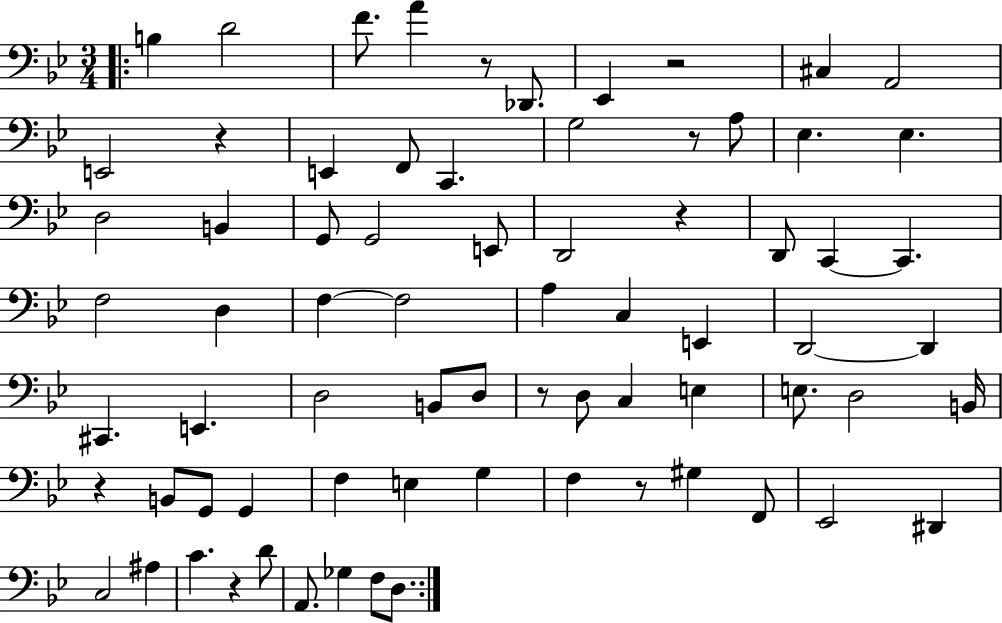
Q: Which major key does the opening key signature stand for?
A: Bb major